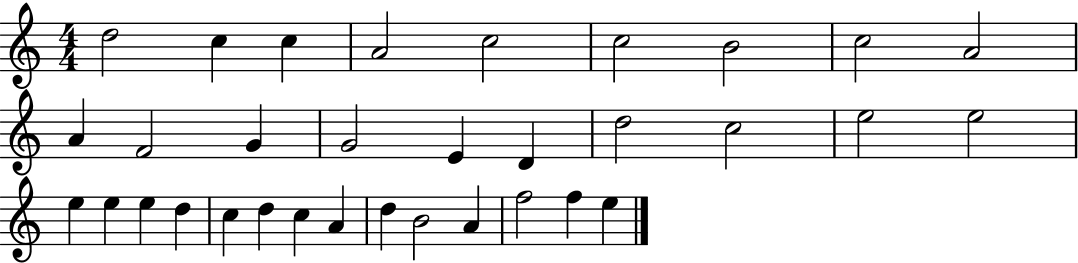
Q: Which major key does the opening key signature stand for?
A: C major